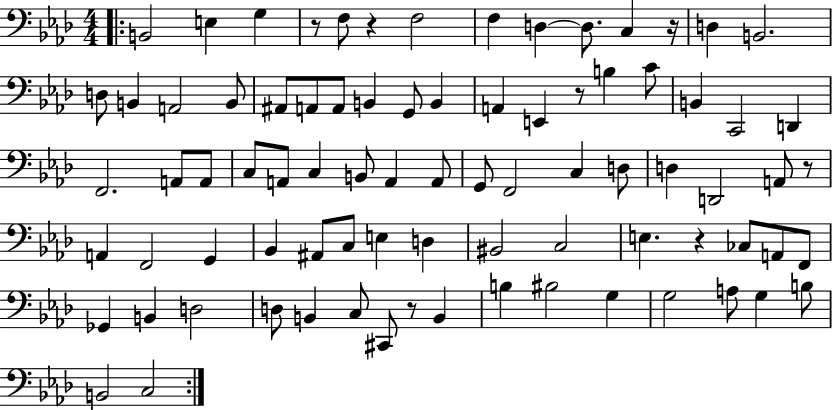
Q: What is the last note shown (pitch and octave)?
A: C3